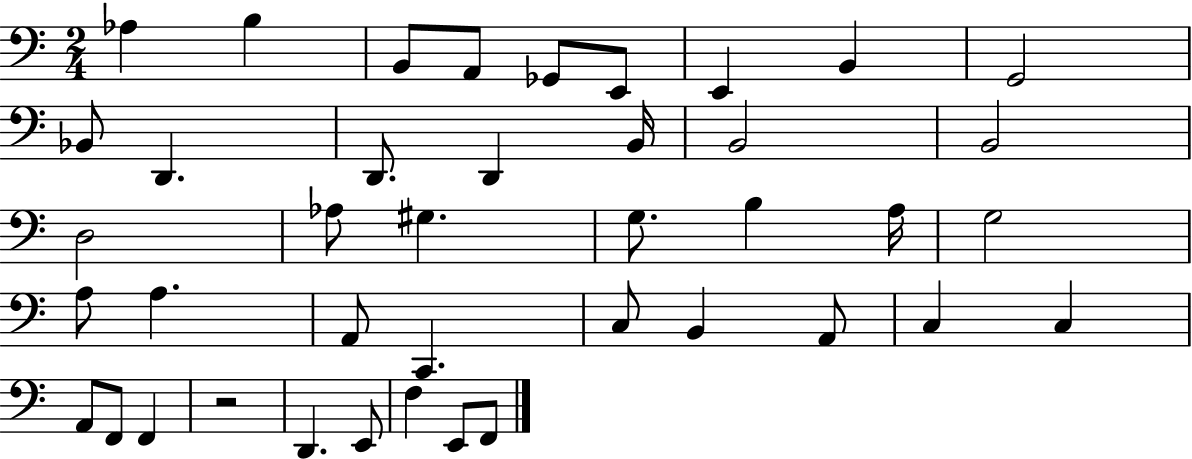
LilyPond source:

{
  \clef bass
  \numericTimeSignature
  \time 2/4
  \key c \major
  aes4 b4 | b,8 a,8 ges,8 e,8 | e,4 b,4 | g,2 | \break bes,8 d,4. | d,8. d,4 b,16 | b,2 | b,2 | \break d2 | aes8 gis4. | g8. b4 a16 | g2 | \break a8 a4. | a,8 c,4. | c8 b,4 a,8 | c4 c4 | \break a,8 f,8 f,4 | r2 | d,4. e,8 | f4 e,8 f,8 | \break \bar "|."
}